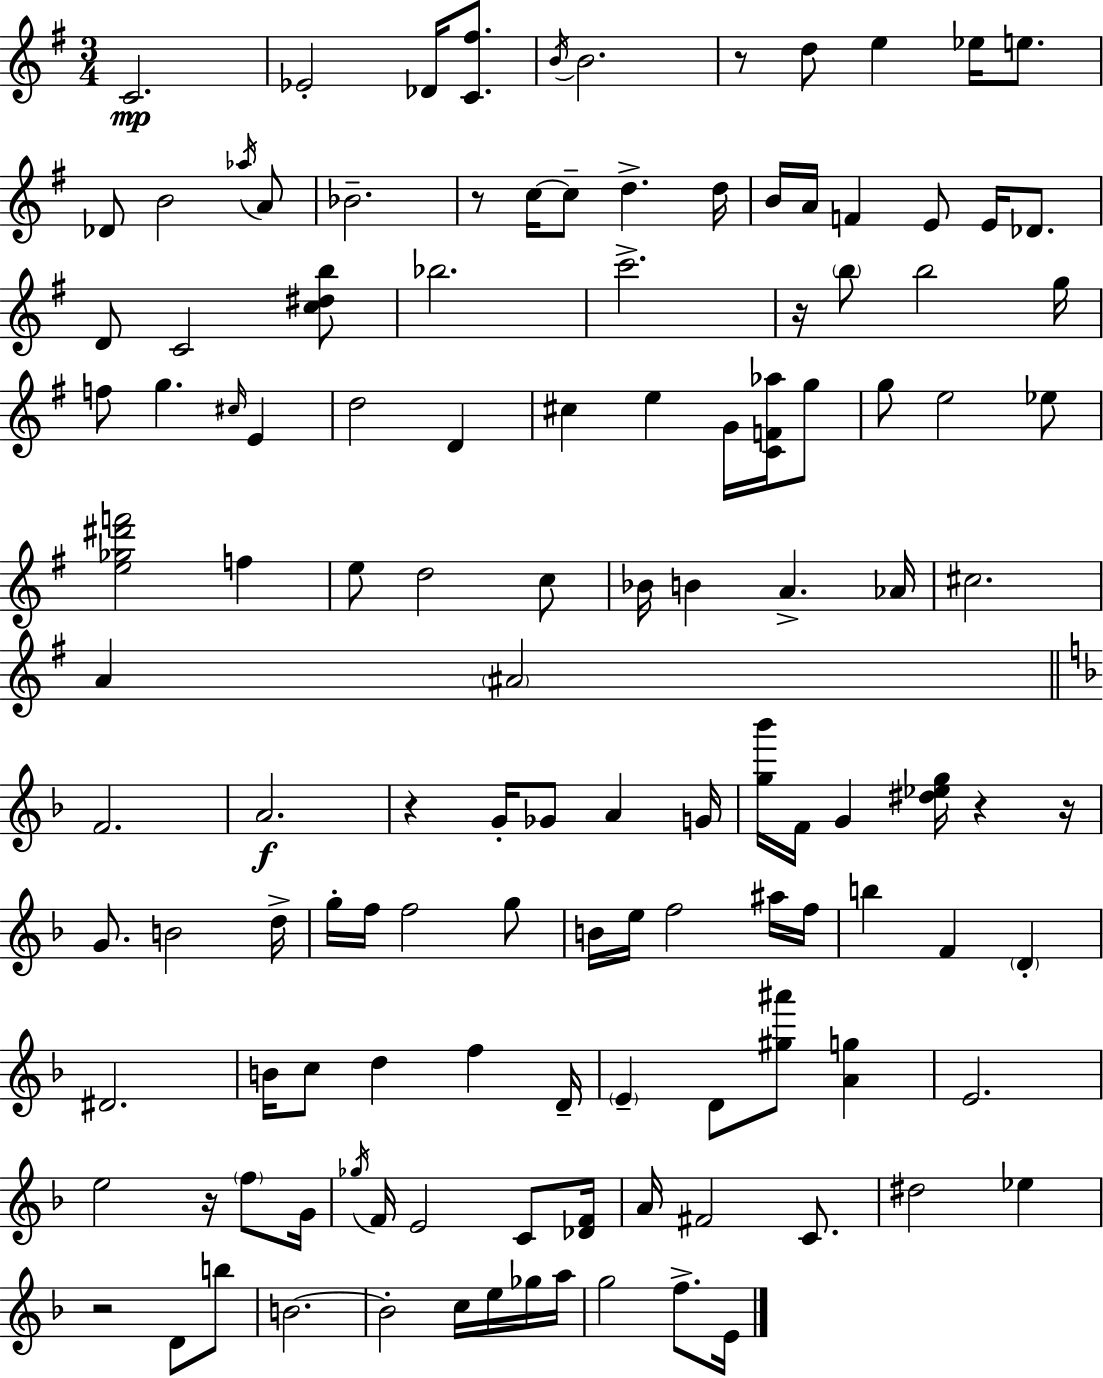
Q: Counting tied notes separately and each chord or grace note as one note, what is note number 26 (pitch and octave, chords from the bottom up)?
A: D4